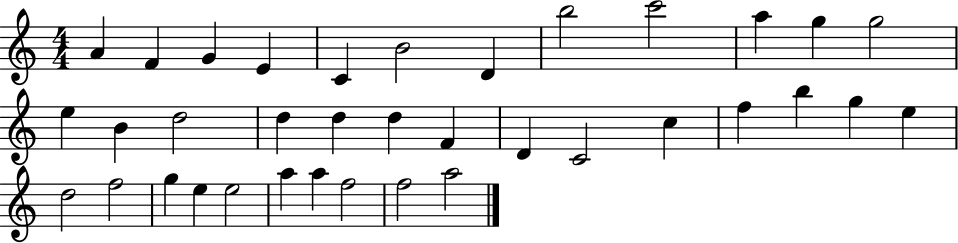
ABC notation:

X:1
T:
M:4/4
L:1/8
K:C
A2 F2 G2 E2 | C2 B4 D2 | b4 c'4 | a2 g2 g4 |
e2 B2 d4 | d2 d2 d2 F2 | D2 C4 c2 | f2 b2 g2 e2 |
d4 f4 | g2 e2 e4 | a2 a2 f4 | f4 a4 |]